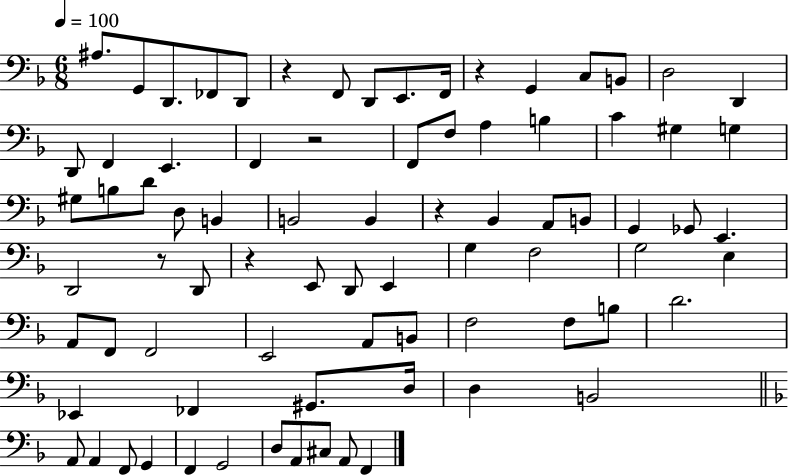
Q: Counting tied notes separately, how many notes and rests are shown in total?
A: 80